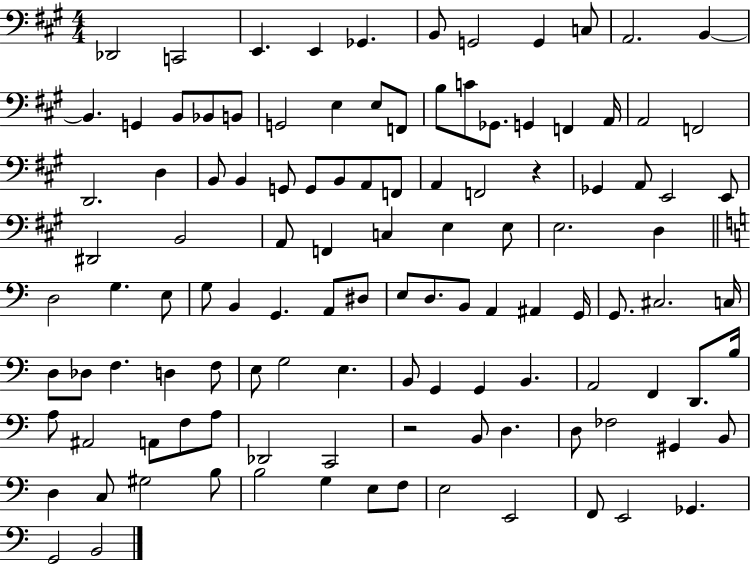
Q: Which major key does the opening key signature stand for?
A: A major